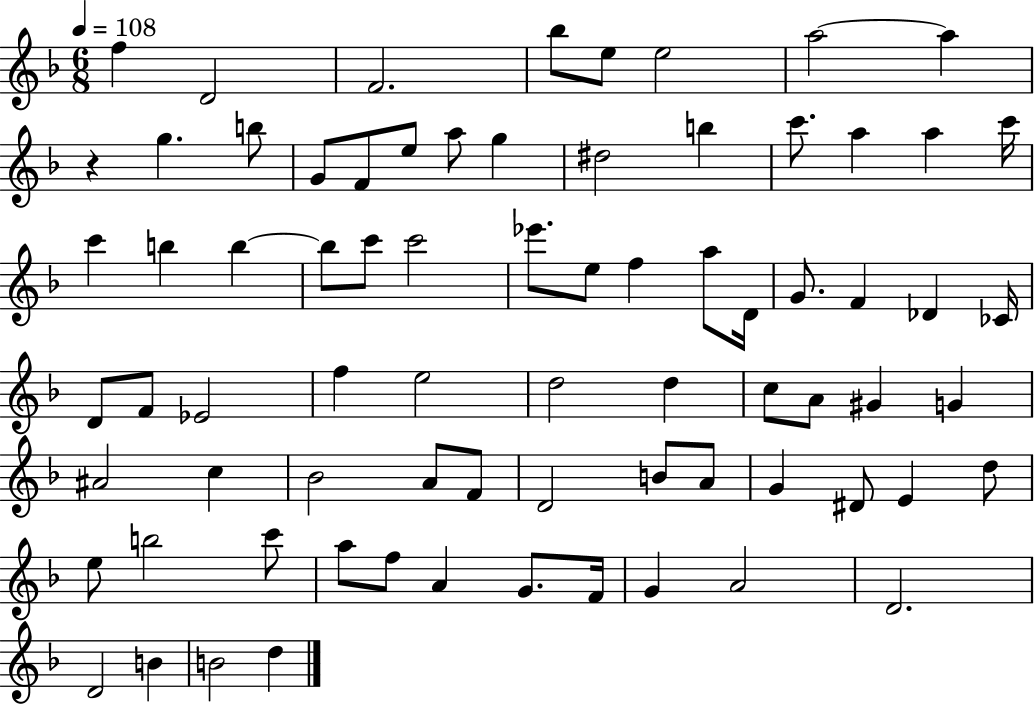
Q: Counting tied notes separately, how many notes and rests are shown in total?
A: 75